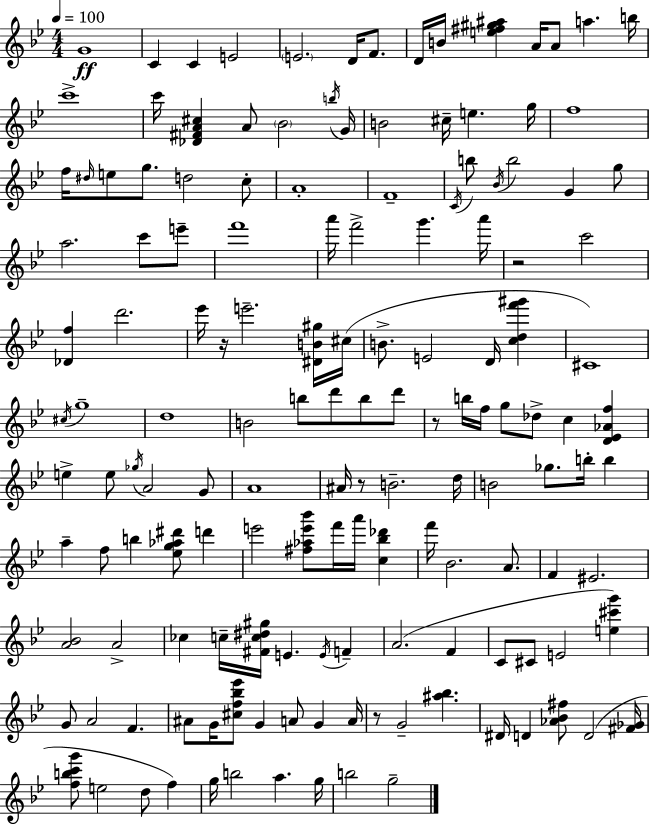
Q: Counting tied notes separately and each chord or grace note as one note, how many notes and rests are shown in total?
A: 148